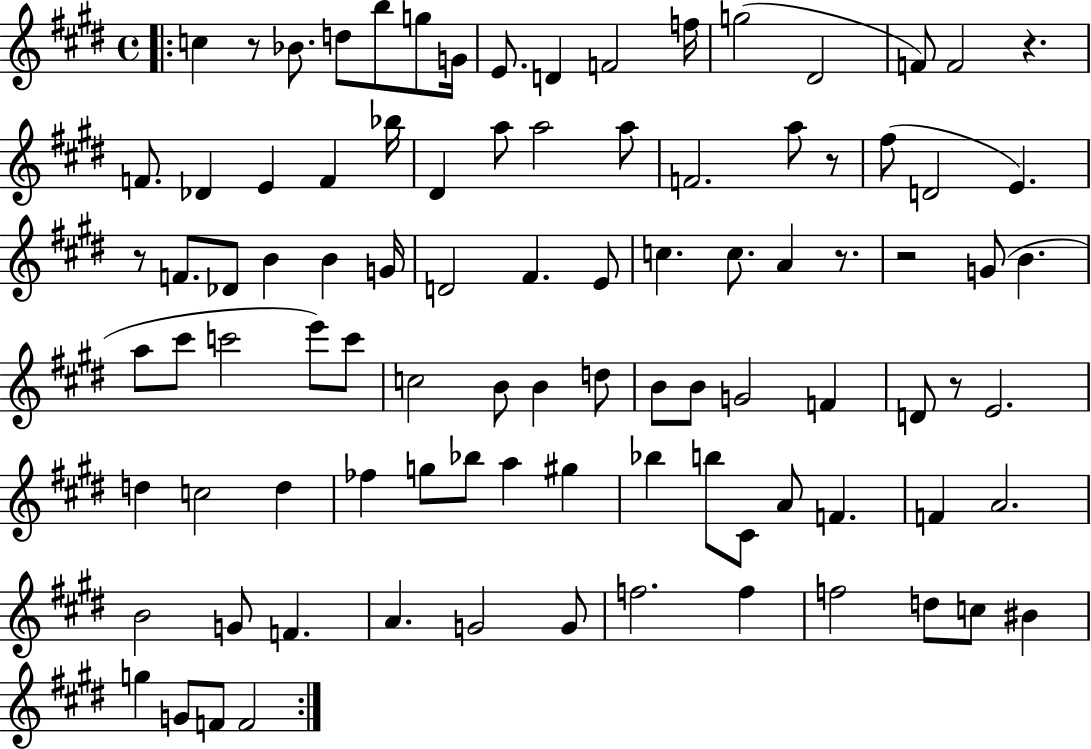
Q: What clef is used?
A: treble